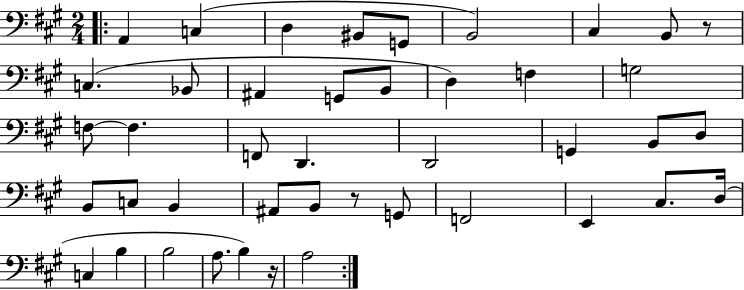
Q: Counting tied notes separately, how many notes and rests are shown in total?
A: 43